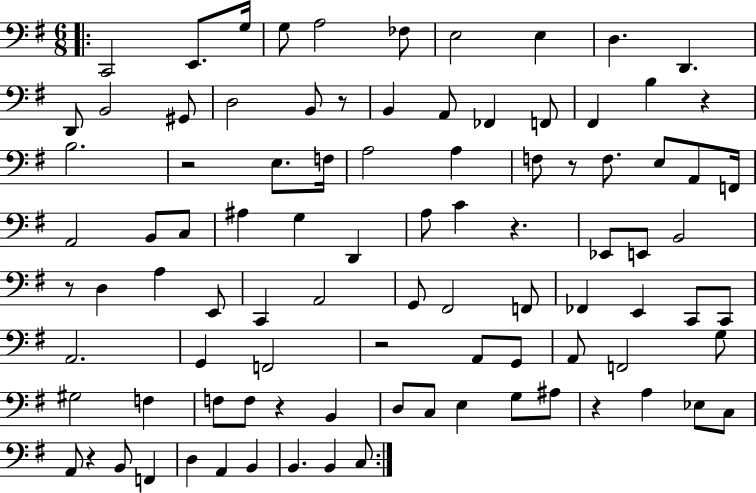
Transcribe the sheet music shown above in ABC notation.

X:1
T:
M:6/8
L:1/8
K:G clef=bass
|: C,,4 E,,3/2 G,/2 | G, A,4 _F, | E,4 E,2 | D,3 D,,3 |
D,, B,,4 ^G,, | D,4 B,, z | B,,2 A,, _F,,2 =F,, | F,,2 B,2 z2 |
B,6 | z4 E,3/2 =F,/2 | A,4 A,2 | =F, z =F,3/2 E, A,, =F,,/2 |
A,,4 B,, C, | ^A,2 G,2 D,,2 | A, C2 z3 | _E,, =E,, B,,4 |
z D,2 A,2 E,, | C,,2 A,,4 | G,, F,,4 =F,, | _F,,2 E,,2 C,, C,, |
A,,6 | G,,2 =F,,4 | z4 A,, G,, | A,, =F,,4 G, |
^G,4 =F,2 | =F, =F, z2 B,,2 | D, C, E,2 G, ^A, | z2 A,2 _E, C, |
A,, z2 B,, =F,,2 | D,2 A,,2 B,,2 | B,,3 B,,2 C, :|